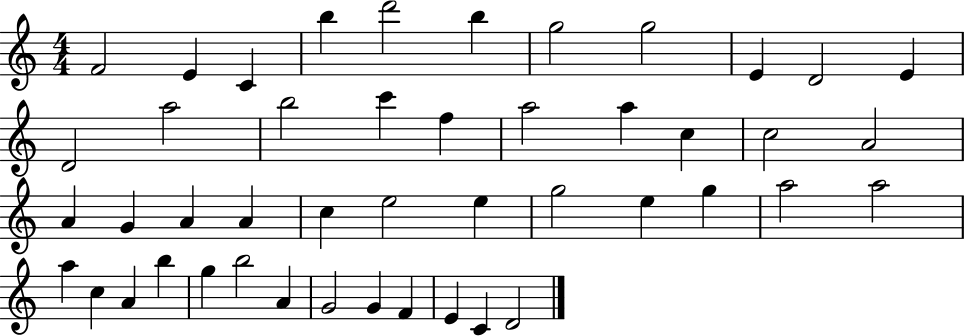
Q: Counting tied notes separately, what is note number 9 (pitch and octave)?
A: E4